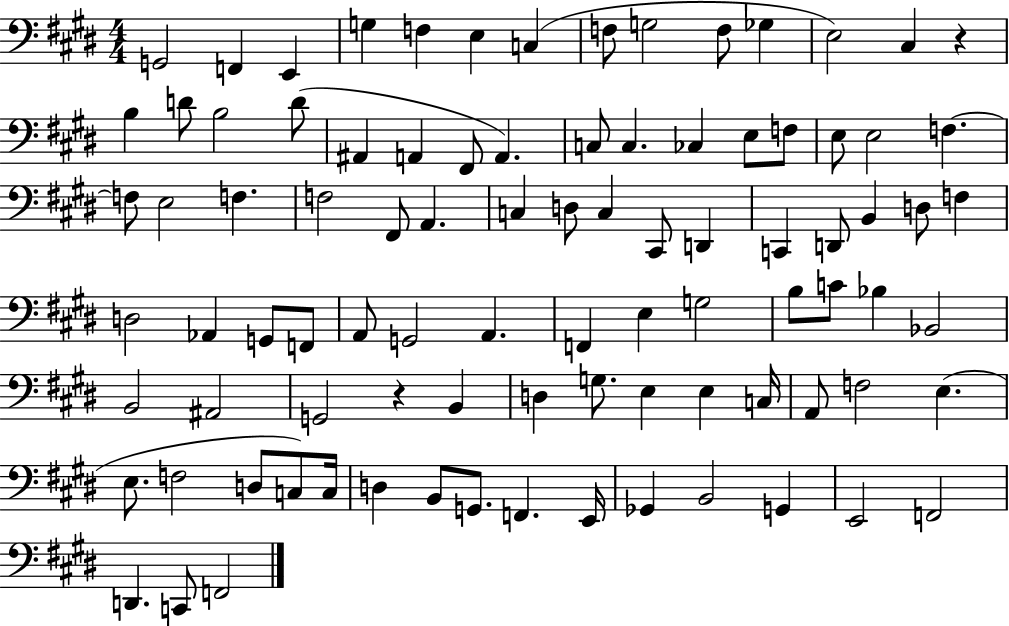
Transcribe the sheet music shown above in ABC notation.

X:1
T:
M:4/4
L:1/8
K:E clef=bass
=G,,4 =F,,2 E,,2 | =G,2 =F,2 E,2 (=C,2 | =F, =G,4 =F, _G,2 | E,4) C,2 z2 |
B,2 =D B,4 (=D | ^A,,2 =A,,2 F,, =A,,3) | =C, =C,3 _C,2 E, =F, | E, E,4 =F,3- |
=F, E,4 =F,3 | =F,4 ^F,, A,,3 | =C,2 =D, =C,2 ^C,, =D,,2 | =C,,2 =D,, B,,2 =D, =F,2 |
=D,4 _A,,2 =G,, =F,, | A,, =G,,4 A,,3 | =F,,2 E,2 =G,4 | B, =C _B,2 _B,,4 |
B,,4 ^A,,4 | =G,,4 z2 B,,2 | =D,2 =G,3/2 E,2 E,2 =C,/2 | A,, =F,4 (E,3 |
E,3/2 =F,4 =D, =C,) =C,/2 | =D,2 B,, =G,,3/2 =F,,3 E,,/2 | _G,,2 B,,4 =G,,2 | E,,4 =F,,4 |
=D,,3 =C,, =F,,4 |]